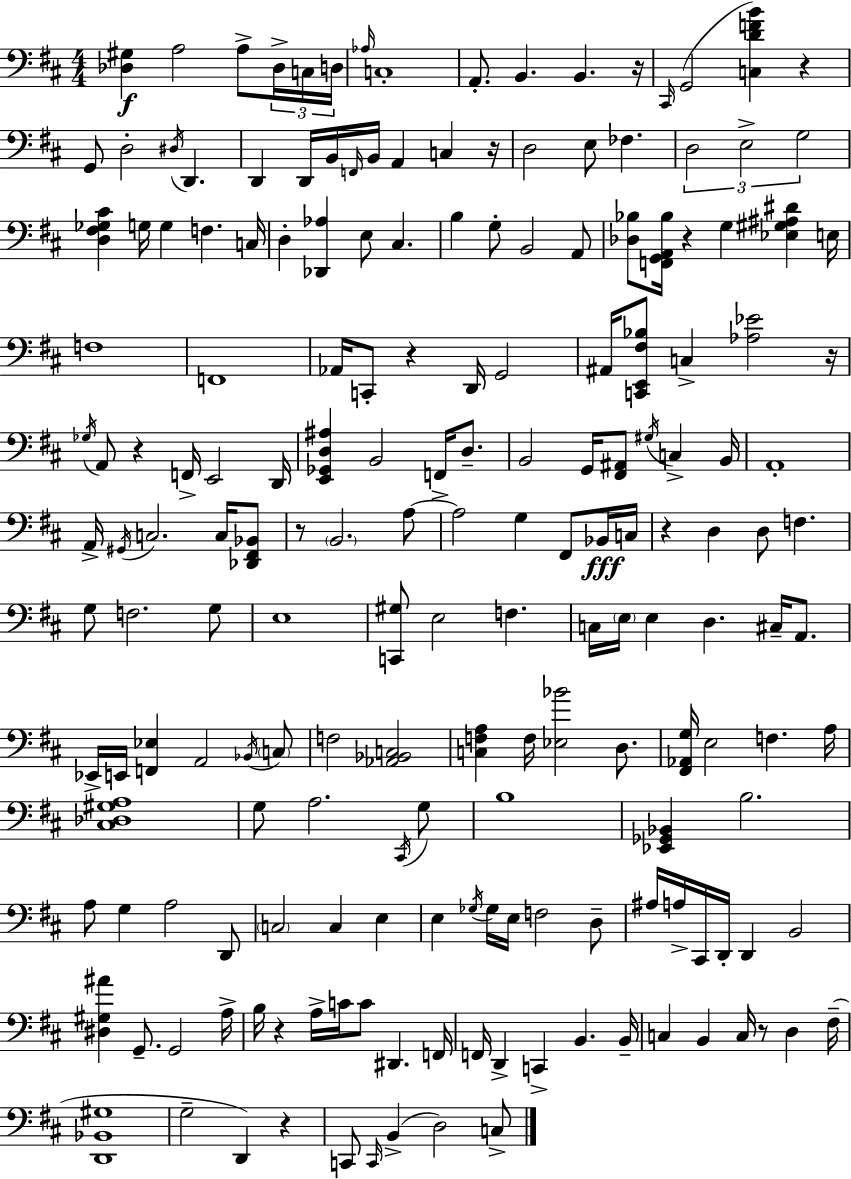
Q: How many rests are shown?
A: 12